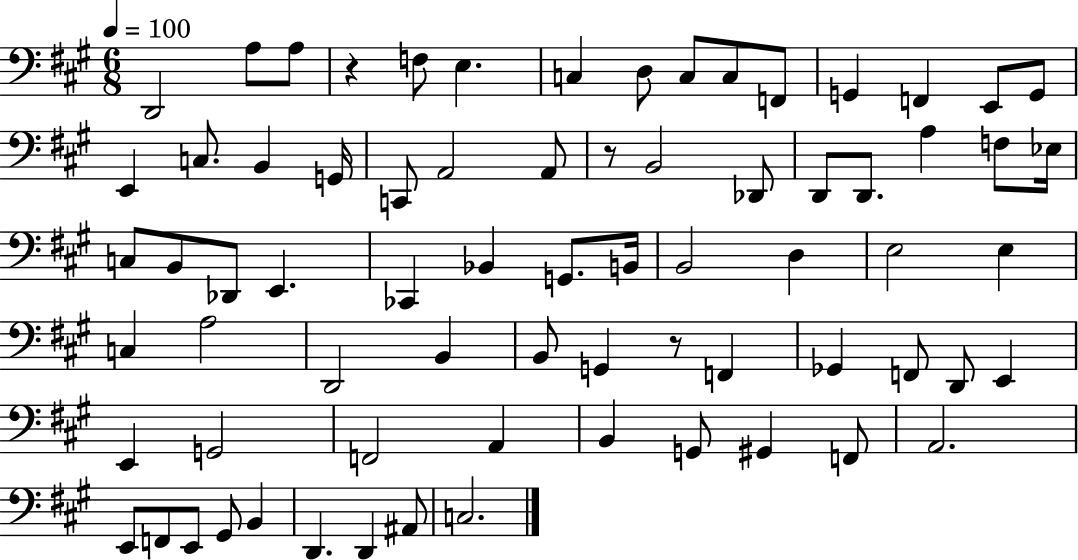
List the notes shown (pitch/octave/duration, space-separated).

D2/h A3/e A3/e R/q F3/e E3/q. C3/q D3/e C3/e C3/e F2/e G2/q F2/q E2/e G2/e E2/q C3/e. B2/q G2/s C2/e A2/h A2/e R/e B2/h Db2/e D2/e D2/e. A3/q F3/e Eb3/s C3/e B2/e Db2/e E2/q. Cb2/q Bb2/q G2/e. B2/s B2/h D3/q E3/h E3/q C3/q A3/h D2/h B2/q B2/e G2/q R/e F2/q Gb2/q F2/e D2/e E2/q E2/q G2/h F2/h A2/q B2/q G2/e G#2/q F2/e A2/h. E2/e F2/e E2/e G#2/e B2/q D2/q. D2/q A#2/e C3/h.